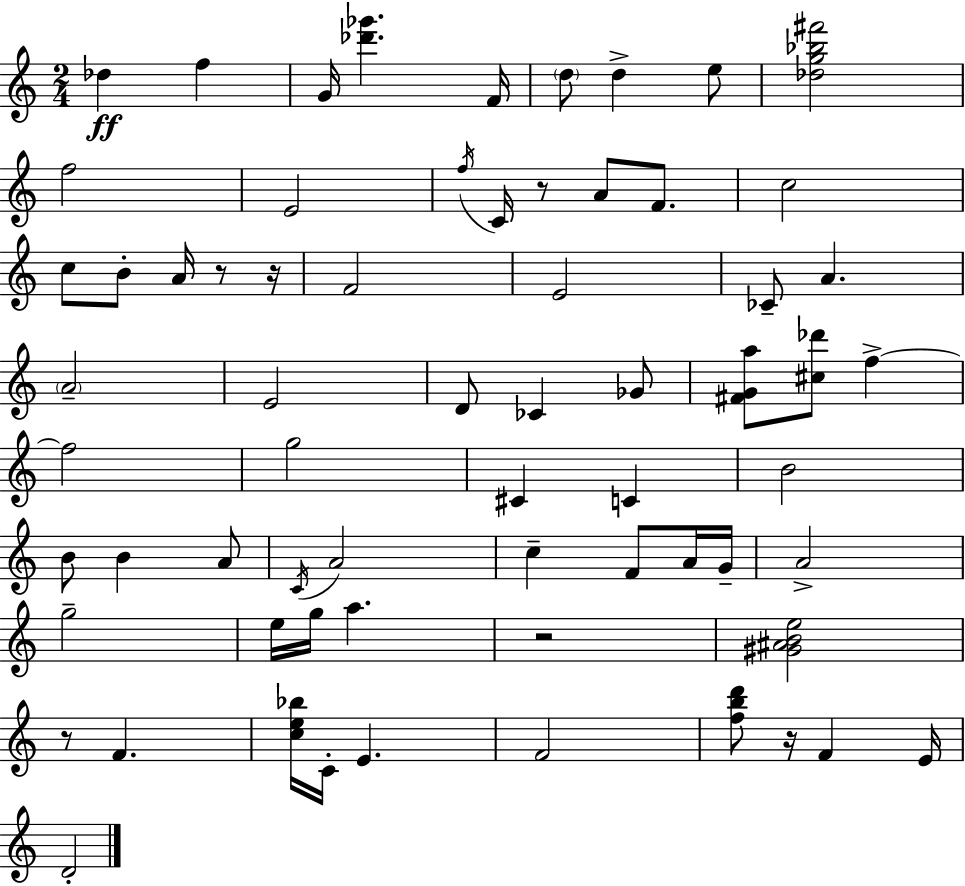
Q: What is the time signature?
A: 2/4